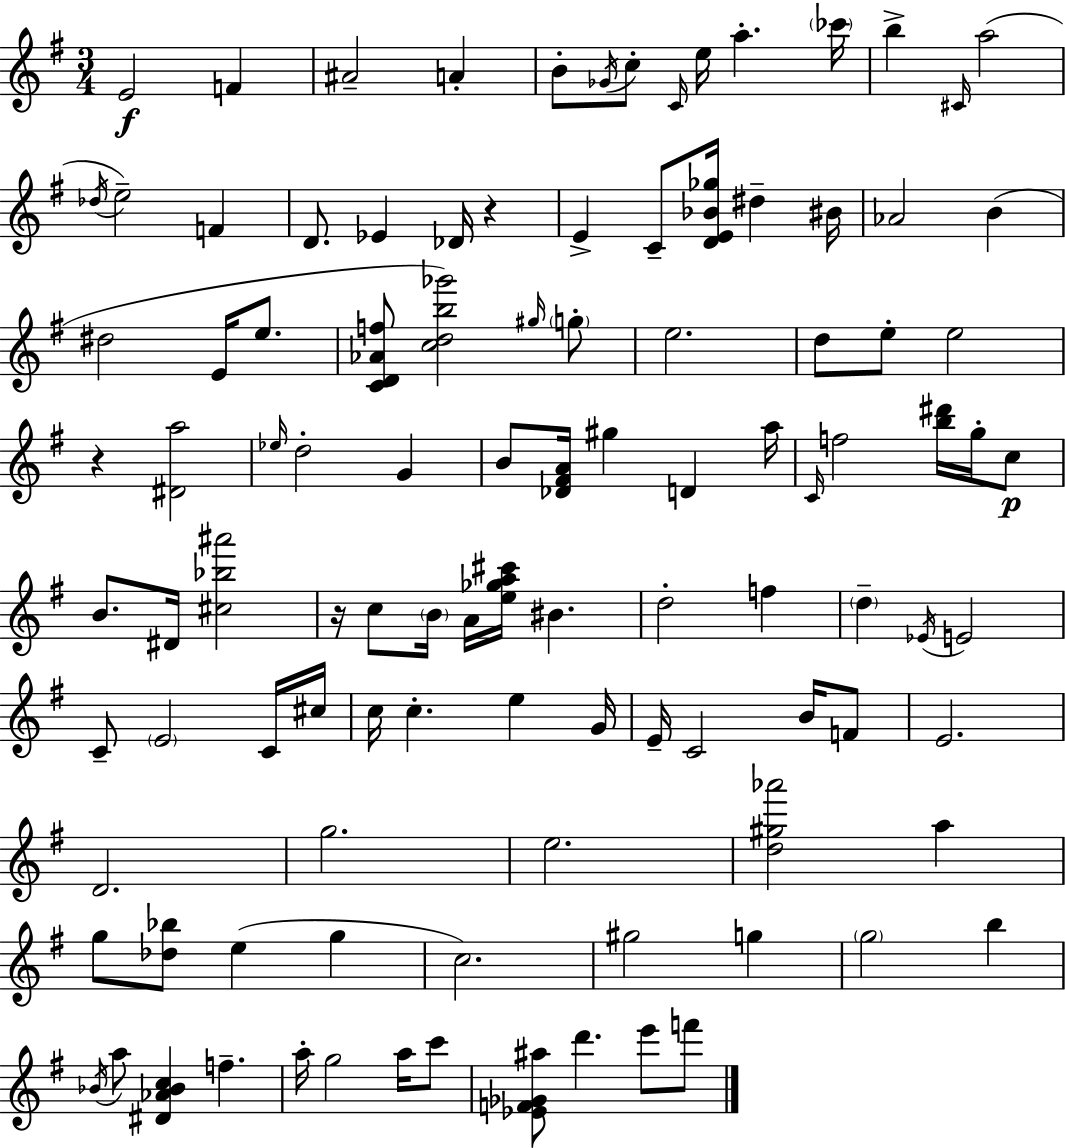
E4/h F4/q A#4/h A4/q B4/e {Gb4/s} C5/e {C4/s} E5/s A5/q. Cb6/s B5/q {C#4/s} A5/h {Db5/s} E5/h F4/q D4/e. Eb4/q Db4/s R/q E4/q C4/e [D4,E4,Bb4,Gb5]/s D#5/q B#4/s Ab4/h B4/q D#5/h E4/s E5/e. [C4,D4,Ab4,F5]/e [C5,D5,B5,Gb6]/h {G#5/s} G5/e E5/h. D5/e E5/e E5/h R/q [D#4,A5]/h {Eb5/s} D5/h G4/q B4/e [Db4,F#4,A4]/s G#5/q D4/q A5/s {C4/s} F5/h [B5,D#6]/s G5/s C5/e B4/e. D#4/s [C#5,Bb5,A#6]/h R/s C5/e B4/s A4/s [E5,Gb5,A5,C#6]/s B#4/q. D5/h F5/q D5/q {Eb4/s} E4/h C4/e E4/h C4/s C#5/s C5/s C5/q. E5/q G4/s E4/s C4/h B4/s F4/e E4/h. D4/h. G5/h. E5/h. [D5,G#5,Ab6]/h A5/q G5/e [Db5,Bb5]/e E5/q G5/q C5/h. G#5/h G5/q G5/h B5/q {Bb4/s} A5/e [D#4,Ab4,Bb4,C5]/q F5/q. A5/s G5/h A5/s C6/e [Eb4,F4,Gb4,A#5]/e D6/q. E6/e F6/e